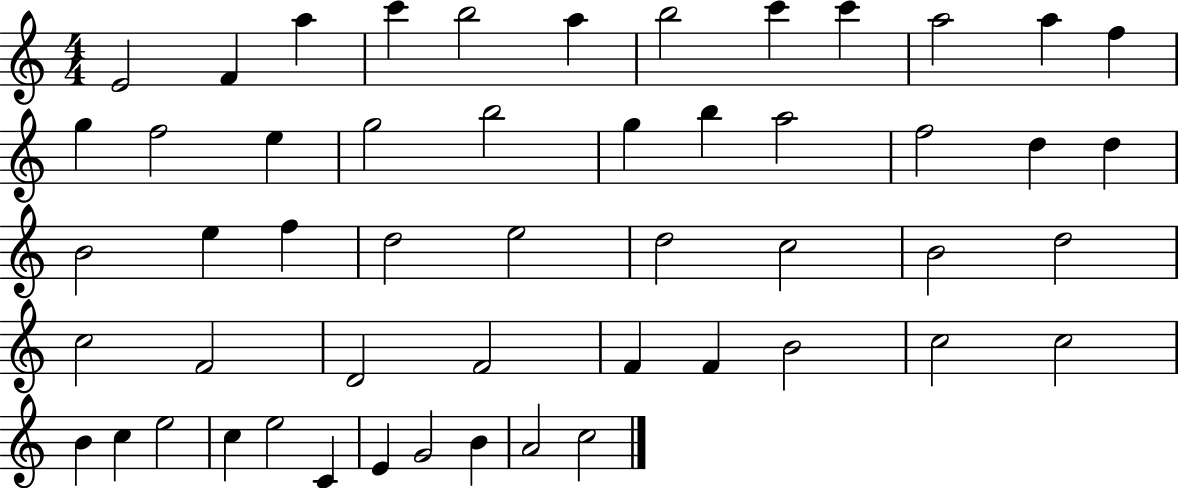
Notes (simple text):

E4/h F4/q A5/q C6/q B5/h A5/q B5/h C6/q C6/q A5/h A5/q F5/q G5/q F5/h E5/q G5/h B5/h G5/q B5/q A5/h F5/h D5/q D5/q B4/h E5/q F5/q D5/h E5/h D5/h C5/h B4/h D5/h C5/h F4/h D4/h F4/h F4/q F4/q B4/h C5/h C5/h B4/q C5/q E5/h C5/q E5/h C4/q E4/q G4/h B4/q A4/h C5/h